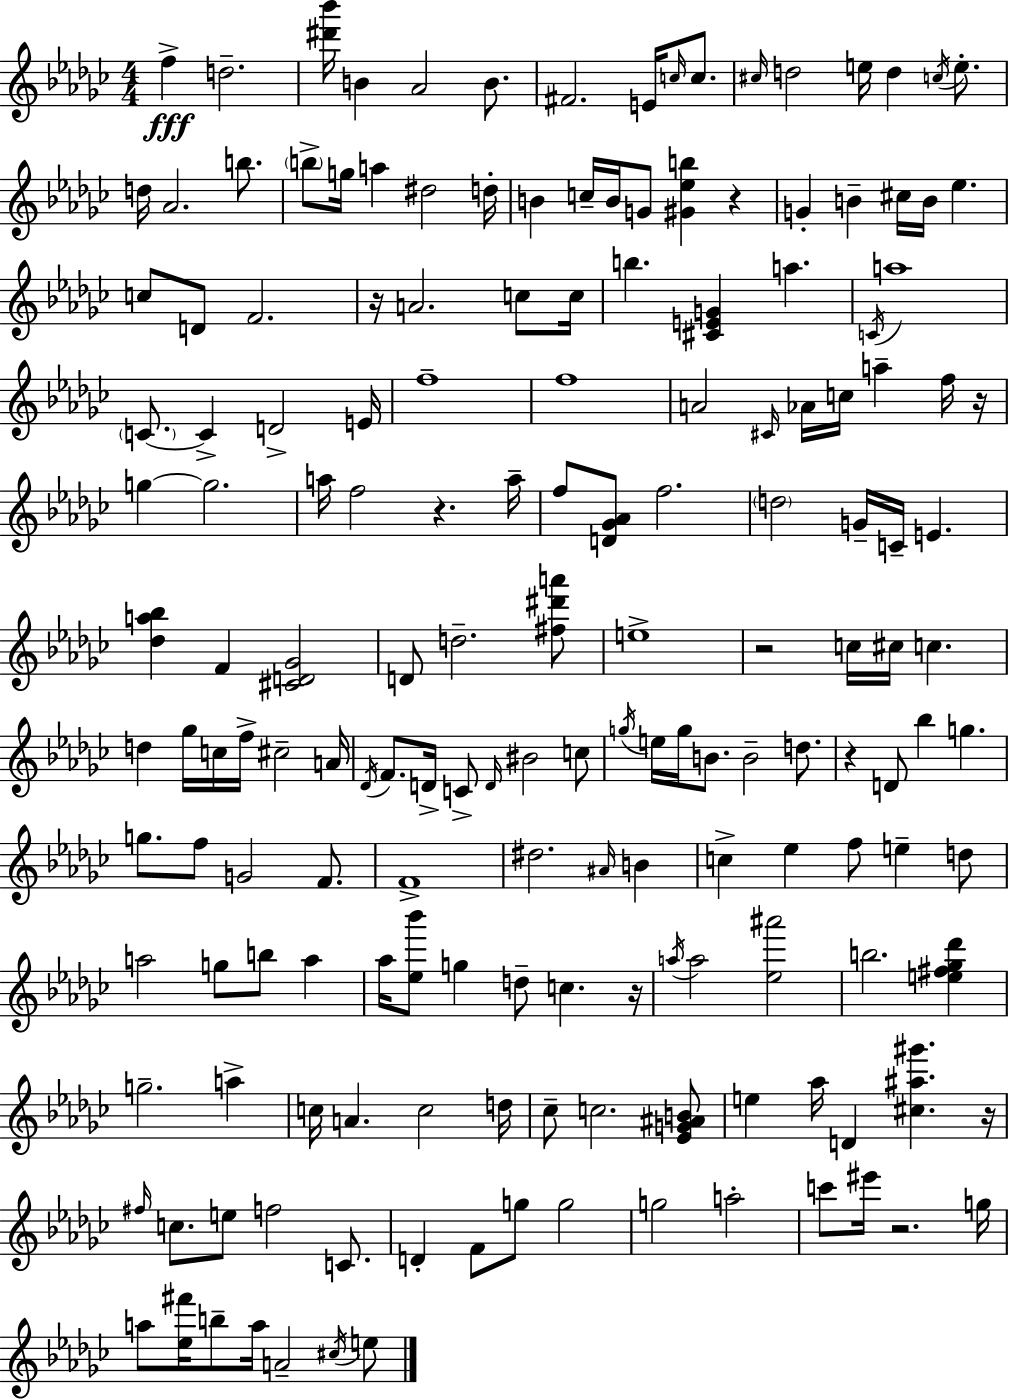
F5/q D5/h. [D#6,Bb6]/s B4/q Ab4/h B4/e. F#4/h. E4/s {C5/s} C5/e. {C#5/s} D5/h E5/s D5/q {C5/s} E5/e. D5/s Ab4/h. B5/e. B5/e G5/s A5/q D#5/h D5/s B4/q C5/s B4/s G4/e [G#4,Eb5,B5]/q R/q G4/q B4/q C#5/s B4/s Eb5/q. C5/e D4/e F4/h. R/s A4/h. C5/e C5/s B5/q. [C#4,E4,G4]/q A5/q. {C4/s} A5/w C4/e. C4/q D4/h E4/s F5/w F5/w A4/h {C#4/s} Ab4/s C5/s A5/q F5/s R/s G5/q G5/h. A5/s F5/h R/q. A5/s F5/e [D4,Gb4,Ab4]/e F5/h. D5/h G4/s C4/s E4/q. [Db5,A5,Bb5]/q F4/q [C#4,D4,Gb4]/h D4/e D5/h. [F#5,D#6,A6]/e E5/w R/h C5/s C#5/s C5/q. D5/q Gb5/s C5/s F5/s C#5/h A4/s {Db4/s} F4/e. D4/s C4/e {D4/s} B#4/h C5/e {G5/s} E5/s G5/s B4/e. B4/h D5/e. R/q D4/e Bb5/q G5/q. G5/e. F5/e G4/h F4/e. F4/w D#5/h. {A#4/s} B4/q C5/q Eb5/q F5/e E5/q D5/e A5/h G5/e B5/e A5/q Ab5/s [Eb5,Bb6]/e G5/q D5/e C5/q. R/s {A5/s} A5/h [Eb5,A#6]/h B5/h. [E5,F#5,Gb5,Db6]/q G5/h. A5/q C5/s A4/q. C5/h D5/s Cb5/e C5/h. [Eb4,G4,A#4,B4]/e E5/q Ab5/s D4/q [C#5,A#5,G#6]/q. R/s {F#5/s} C5/e. E5/e F5/h C4/e. D4/q F4/e G5/e G5/h G5/h A5/h C6/e E#6/s R/h. G5/s A5/e [Eb5,F#6]/s B5/e A5/s A4/h {C#5/s} E5/e